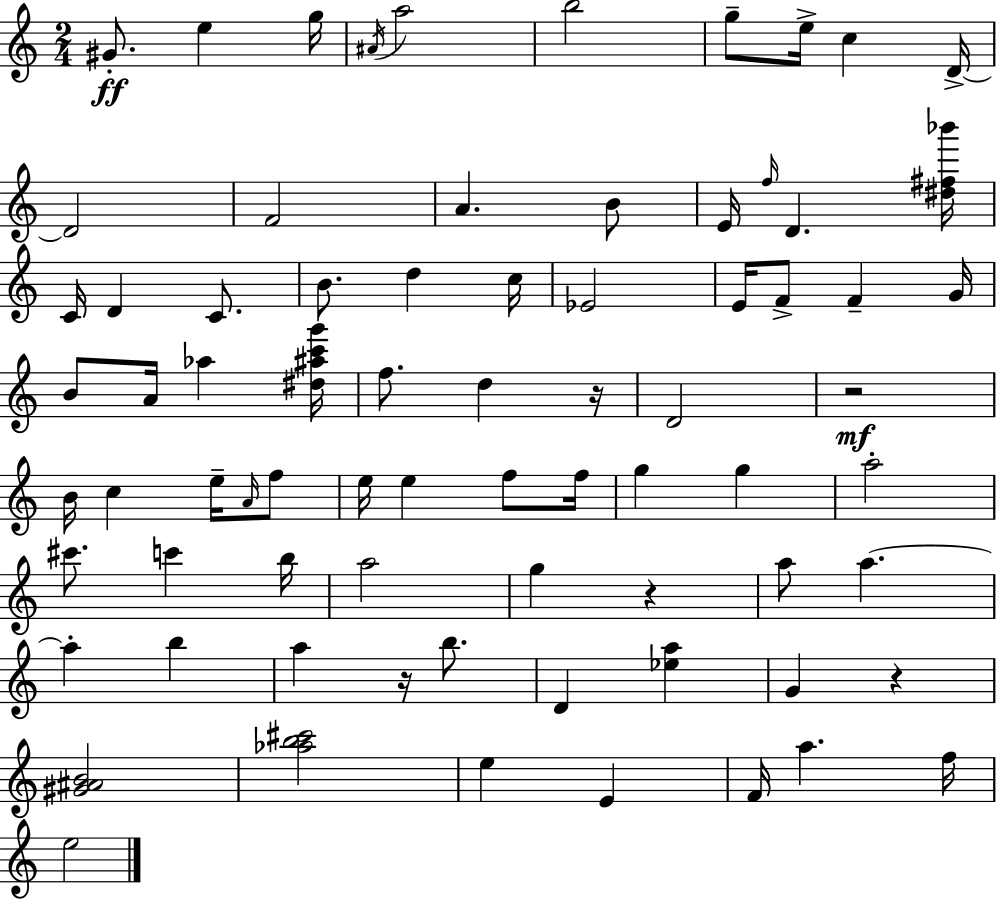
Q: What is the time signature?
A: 2/4